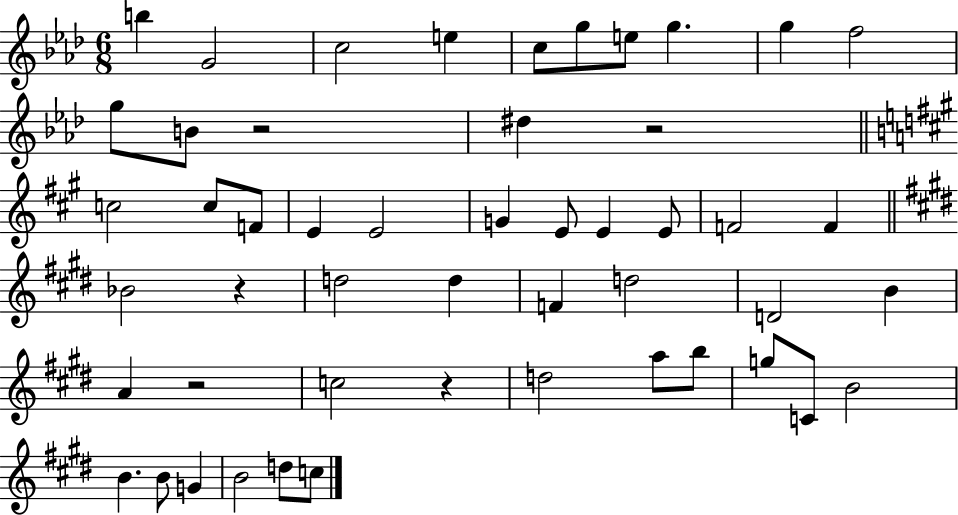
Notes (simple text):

B5/q G4/h C5/h E5/q C5/e G5/e E5/e G5/q. G5/q F5/h G5/e B4/e R/h D#5/q R/h C5/h C5/e F4/e E4/q E4/h G4/q E4/e E4/q E4/e F4/h F4/q Bb4/h R/q D5/h D5/q F4/q D5/h D4/h B4/q A4/q R/h C5/h R/q D5/h A5/e B5/e G5/e C4/e B4/h B4/q. B4/e G4/q B4/h D5/e C5/e